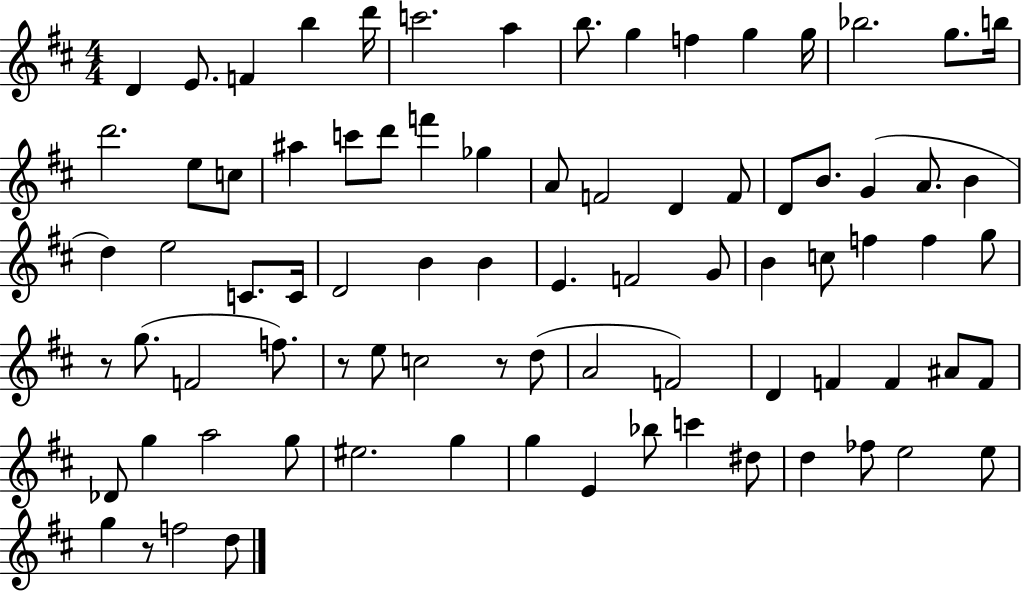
{
  \clef treble
  \numericTimeSignature
  \time 4/4
  \key d \major
  d'4 e'8. f'4 b''4 d'''16 | c'''2. a''4 | b''8. g''4 f''4 g''4 g''16 | bes''2. g''8. b''16 | \break d'''2. e''8 c''8 | ais''4 c'''8 d'''8 f'''4 ges''4 | a'8 f'2 d'4 f'8 | d'8 b'8. g'4( a'8. b'4 | \break d''4) e''2 c'8. c'16 | d'2 b'4 b'4 | e'4. f'2 g'8 | b'4 c''8 f''4 f''4 g''8 | \break r8 g''8.( f'2 f''8.) | r8 e''8 c''2 r8 d''8( | a'2 f'2) | d'4 f'4 f'4 ais'8 f'8 | \break des'8 g''4 a''2 g''8 | eis''2. g''4 | g''4 e'4 bes''8 c'''4 dis''8 | d''4 fes''8 e''2 e''8 | \break g''4 r8 f''2 d''8 | \bar "|."
}